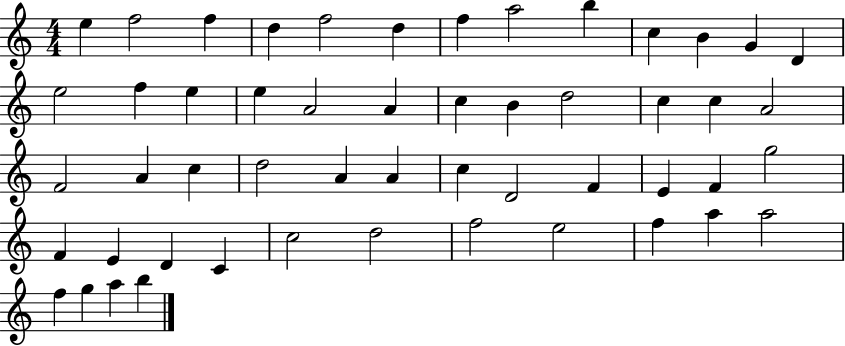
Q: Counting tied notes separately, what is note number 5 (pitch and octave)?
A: F5